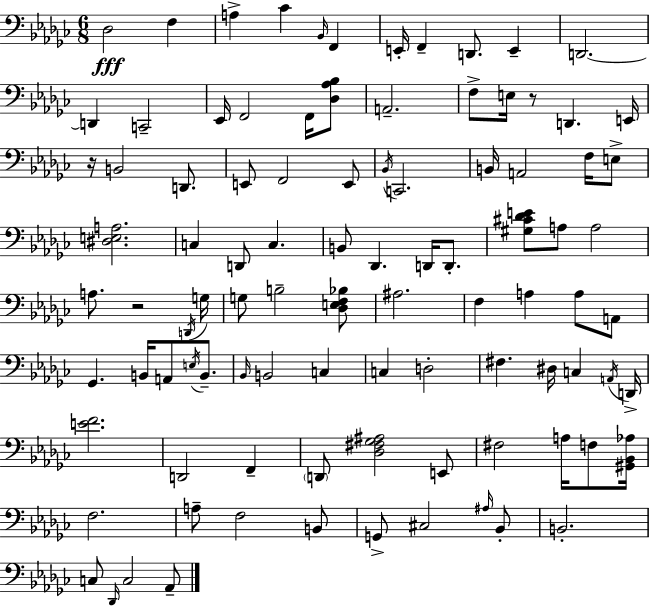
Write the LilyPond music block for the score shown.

{
  \clef bass
  \numericTimeSignature
  \time 6/8
  \key ees \minor
  des2\fff f4 | a4-> ces'4 \grace { bes,16 } f,4 | e,16-. f,4-- d,8. e,4-- | d,2.~ | \break d,4 c,2-- | ees,16 f,2 f,16 <des aes bes>8 | a,2.-- | f8-> e16 r8 d,4. e,16 | \break r16 b,2 d,8. | e,8 f,2 e,8 | \acciaccatura { bes,16 } c,2. | b,16 a,2 f16 e8-> | \break <dis e a>2. | c4 d,8 c4. | b,8 des,4. d,16 d,8.-. | <gis cis' des' e'>8 a8 a2 | \break a8. r2 \acciaccatura { d,16 } g16 | g8 b2-- <des e f bes>8 | ais2. | f4 a4 a8 a,8 | \break ges,4. b,16 a,8 \acciaccatura { e16 } b,8.-- | \grace { bes,16 } b,2 c4 | c4 d2-. | fis4. dis16 c4 \acciaccatura { a,16 } d,16-> | \break <e' f'>2. | d,2 f,4-- | \parenthesize d,8 <des fis ges ais>2 e,8 | fis2 a16 f8 <gis, bes, aes>16 | \break f2. | a8-- f2 b,8 | g,8-> cis2 \grace { ais16 } bes,8-. | b,2.-. | \break c8 \grace { des,16 } c2 aes,8-- | \bar "|."
}